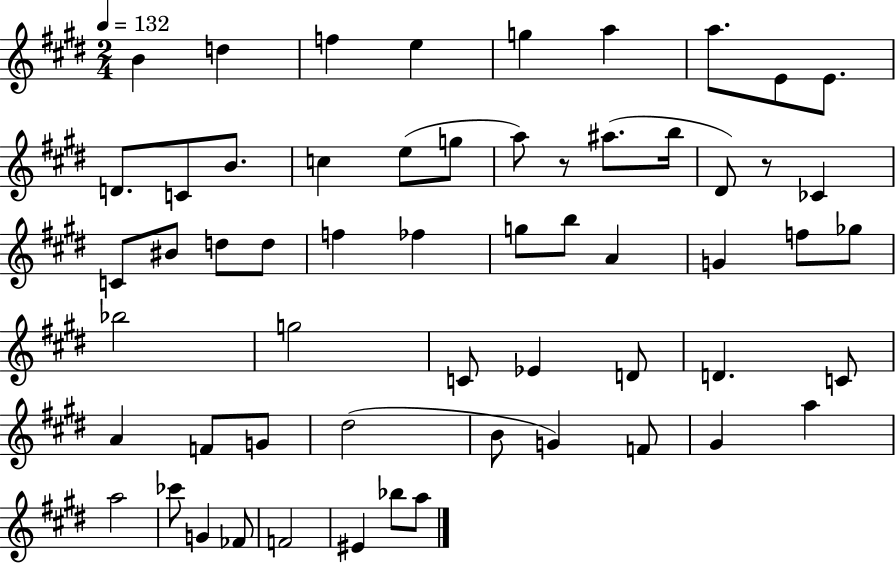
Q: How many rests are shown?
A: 2